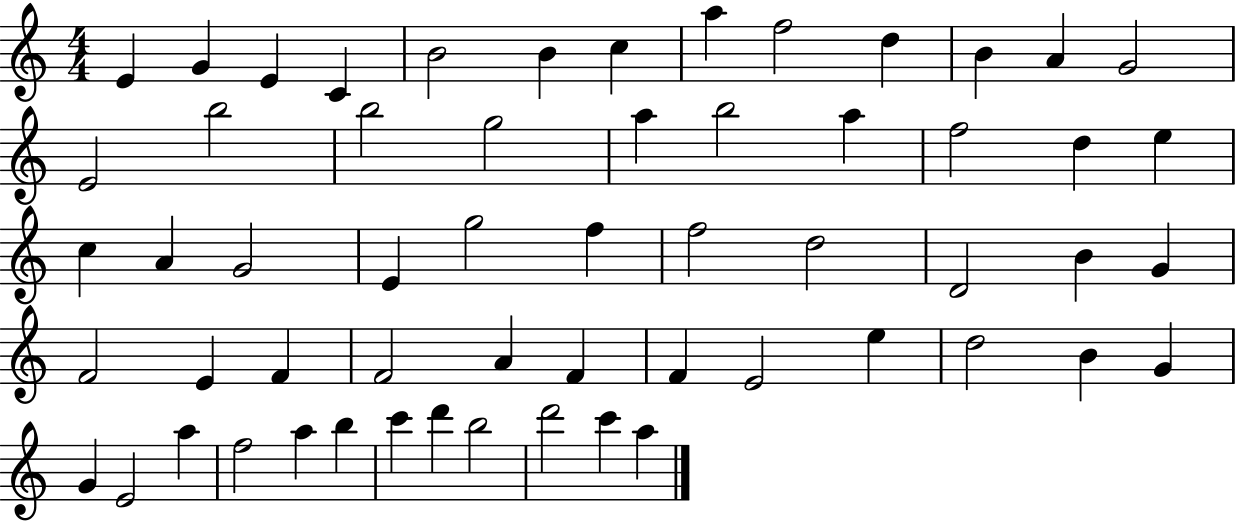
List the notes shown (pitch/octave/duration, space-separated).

E4/q G4/q E4/q C4/q B4/h B4/q C5/q A5/q F5/h D5/q B4/q A4/q G4/h E4/h B5/h B5/h G5/h A5/q B5/h A5/q F5/h D5/q E5/q C5/q A4/q G4/h E4/q G5/h F5/q F5/h D5/h D4/h B4/q G4/q F4/h E4/q F4/q F4/h A4/q F4/q F4/q E4/h E5/q D5/h B4/q G4/q G4/q E4/h A5/q F5/h A5/q B5/q C6/q D6/q B5/h D6/h C6/q A5/q